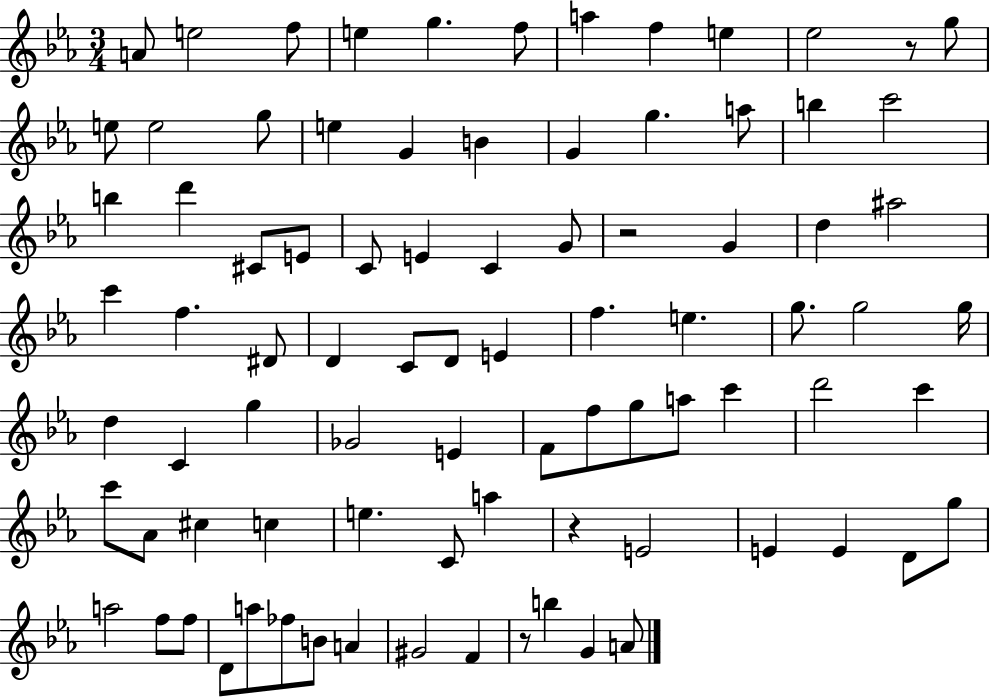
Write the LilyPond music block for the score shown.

{
  \clef treble
  \numericTimeSignature
  \time 3/4
  \key ees \major
  a'8 e''2 f''8 | e''4 g''4. f''8 | a''4 f''4 e''4 | ees''2 r8 g''8 | \break e''8 e''2 g''8 | e''4 g'4 b'4 | g'4 g''4. a''8 | b''4 c'''2 | \break b''4 d'''4 cis'8 e'8 | c'8 e'4 c'4 g'8 | r2 g'4 | d''4 ais''2 | \break c'''4 f''4. dis'8 | d'4 c'8 d'8 e'4 | f''4. e''4. | g''8. g''2 g''16 | \break d''4 c'4 g''4 | ges'2 e'4 | f'8 f''8 g''8 a''8 c'''4 | d'''2 c'''4 | \break c'''8 aes'8 cis''4 c''4 | e''4. c'8 a''4 | r4 e'2 | e'4 e'4 d'8 g''8 | \break a''2 f''8 f''8 | d'8 a''8 fes''8 b'8 a'4 | gis'2 f'4 | r8 b''4 g'4 a'8 | \break \bar "|."
}